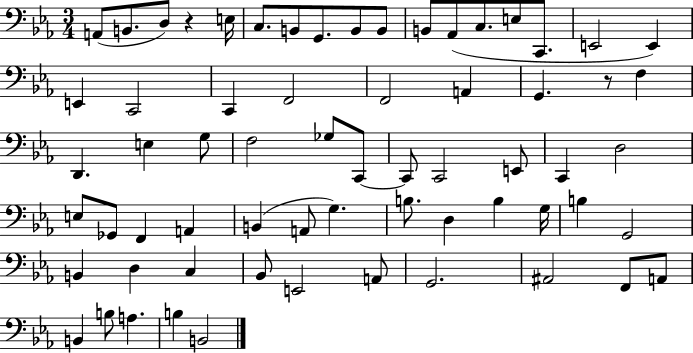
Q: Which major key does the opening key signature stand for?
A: Eb major